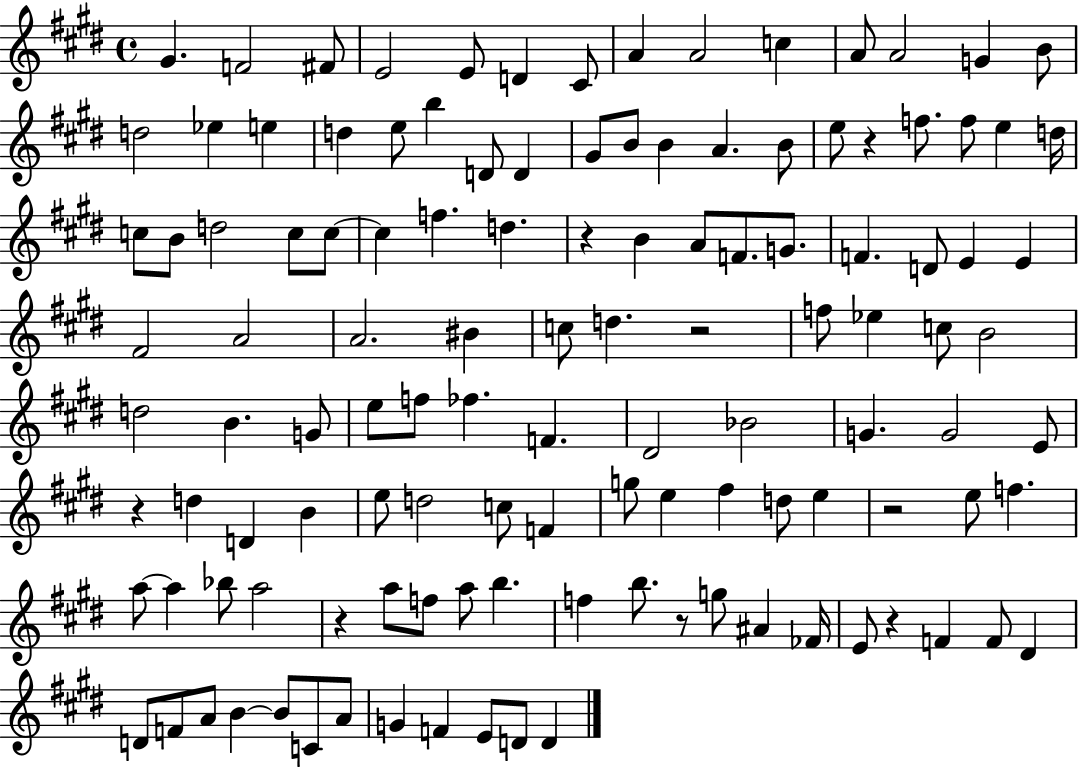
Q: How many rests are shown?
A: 8